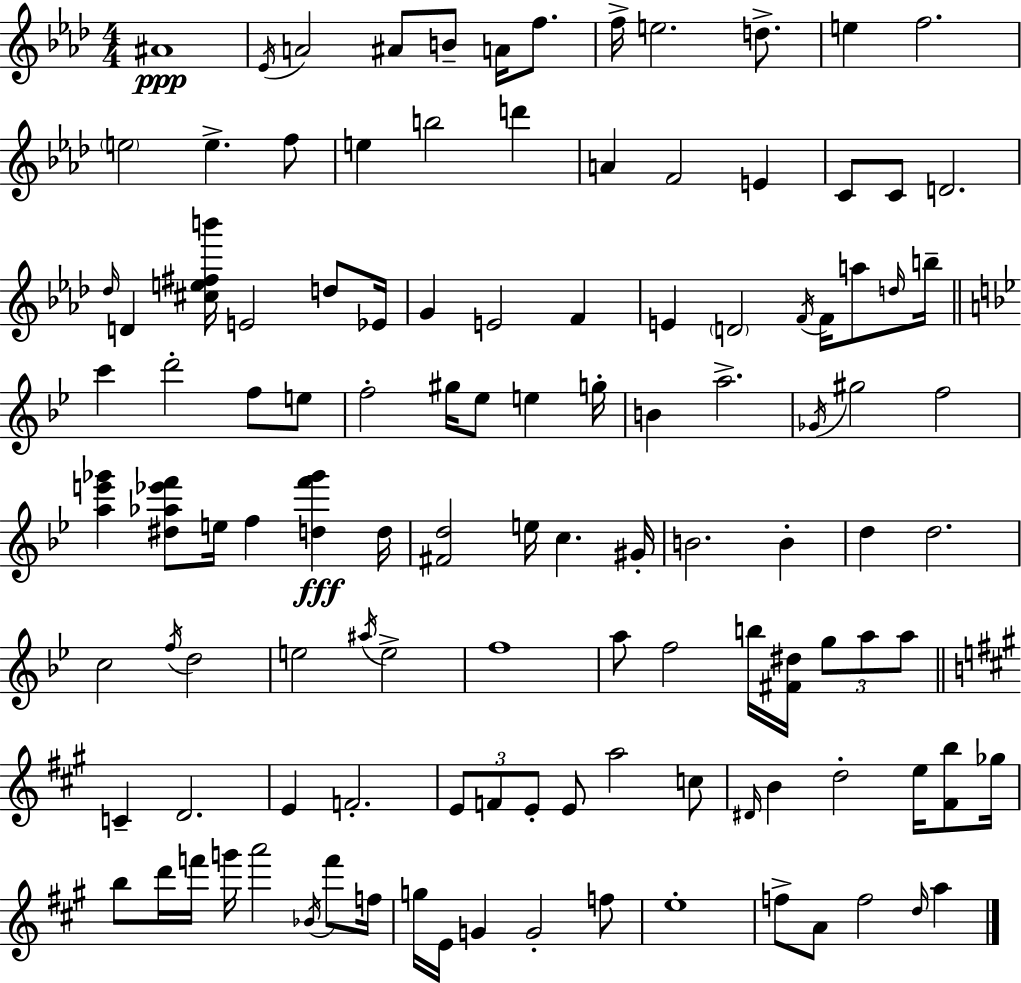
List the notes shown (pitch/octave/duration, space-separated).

A#4/w {Eb4/s} A4/h A#4/e B4/e A4/s F5/e. F5/s E5/h. D5/e. E5/q F5/h. E5/h E5/q. F5/e E5/q B5/h D6/q A4/q F4/h E4/q C4/e C4/e D4/h. {Db5/s} D4/q [C#5,E5,F#5,B6]/s E4/h D5/e Eb4/s G4/q E4/h F4/q E4/q D4/h {F4/s} F4/s A5/e {D5/s} B5/s C6/q D6/h F5/e E5/e F5/h G#5/s Eb5/e E5/q G5/s B4/q A5/h. {Gb4/s} G#5/h F5/h [A5,E6,Gb6]/q [D#5,Ab5,Eb6,F6]/e E5/s F5/q [D5,F6,Gb6]/q D5/s [F#4,D5]/h E5/s C5/q. G#4/s B4/h. B4/q D5/q D5/h. C5/h {F5/s} D5/h E5/h {A#5/s} E5/h F5/w A5/e F5/h B5/s [F#4,D#5]/s 3(G5/e A5/e A5/e) C4/q D4/h. E4/q F4/h. 3(E4/e F4/e E4/e) E4/e A5/h C5/e {D#4/s} B4/q D5/h E5/s [F#4,B5]/e Gb5/s B5/e D6/s F6/s G6/s A6/h {Bb4/s} F6/e F5/s G5/s E4/s G4/q G4/h F5/e E5/w F5/e A4/e F5/h {D5/s} A5/q